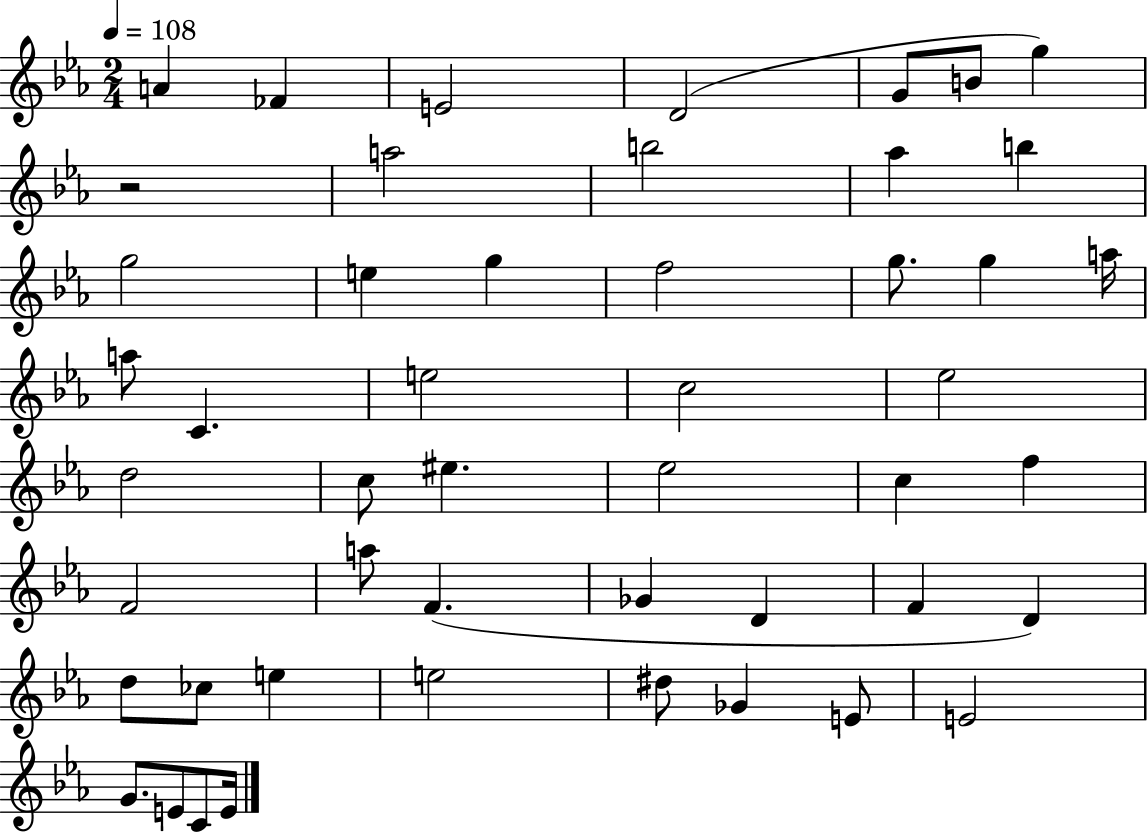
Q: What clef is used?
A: treble